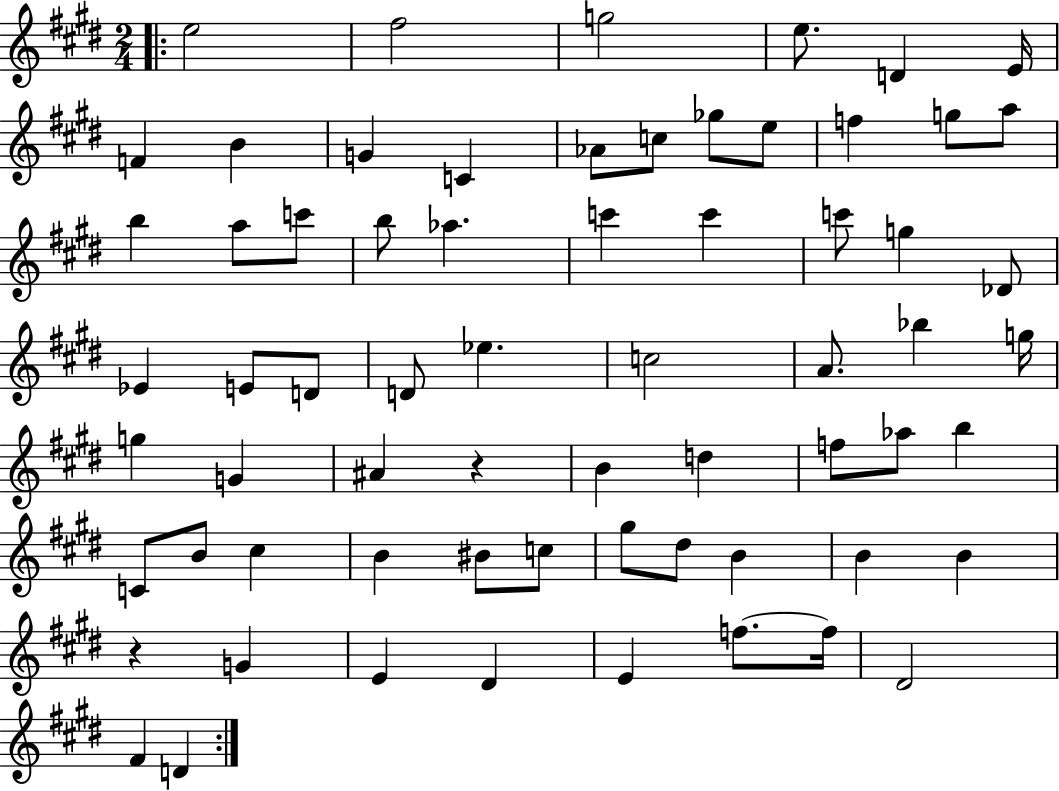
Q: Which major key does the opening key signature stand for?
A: E major